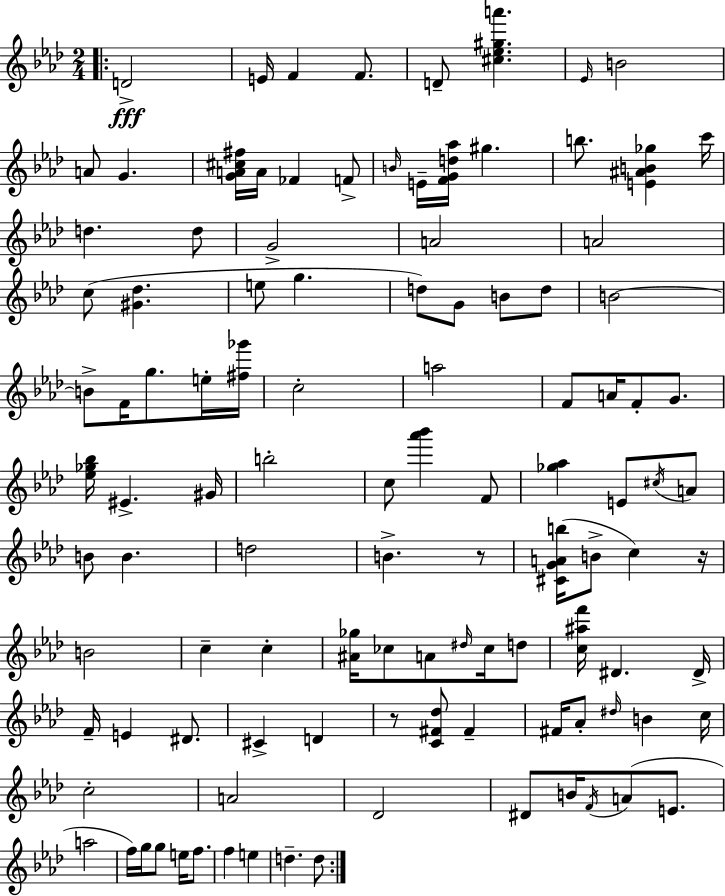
X:1
T:
M:2/4
L:1/8
K:Ab
|: !fff!!accent!=D4 | =E/2 F2 F3/2 | !tenuto!=D [^ce^g=a']3 | {E/2} =B4 |
=A G3 | [G=A^c^f]/2 =A/2 _F2 !accent!=F | {=B/2} !tenuto!=E/2 [FG=da]/2 ^g3 | =b3/2 [=E^A=B_g]2 c'/2 |
=d3 =d | !accent!G4 | =A4 | =A4 |
(c [^Gd]3 | =e g3 | =d) G =B =d | =B4- |
!accent!=B F/2 g3/2 .=e/2 [^f_g']/2 | .c4 | =a4 | F =A/2 .F G3/2 |
[e_gb]/2 !accent!^E3 ^G/2 | .=b4 | c [a'b']2 F | [_ga]2 =E {/^c/2} =A |
=B =B3 | =d4 | !accent!=B3 z | ([^CG=A=b]/2 !accent!=B =c2) z/2 |
=B4 | !tenuto!c2 .c2 | [^A_g]/2 _c =A {^d/2} _c/2 =d | [c^af']/2 ^D3 !accent!^D/2 |
!tenuto!F/2 =E2 ^D3/2 | !accent!^C2 =D2 | z [C^Fd] !tenuto!^F2 | ^F/2 .A {^d/2} =B2 c/2 |
.c4 | =A4 | D4 | ^D =B/2 {/F/2} (=A =E3/2 |
=a4 | f/2) g/2 g =e/2 f3/2 | f2 =e2 | !tenuto!=d3 =d :|